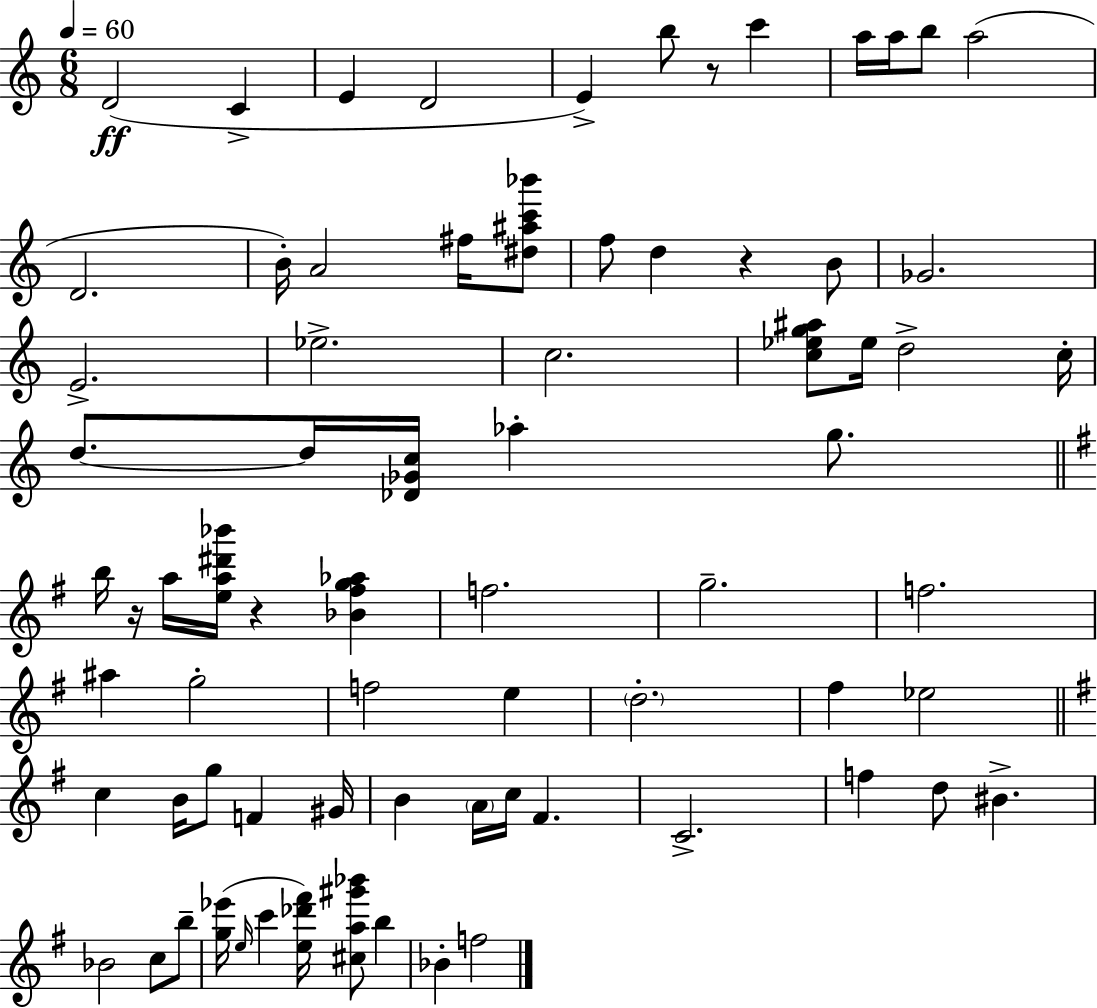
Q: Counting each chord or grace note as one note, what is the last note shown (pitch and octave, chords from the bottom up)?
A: F5